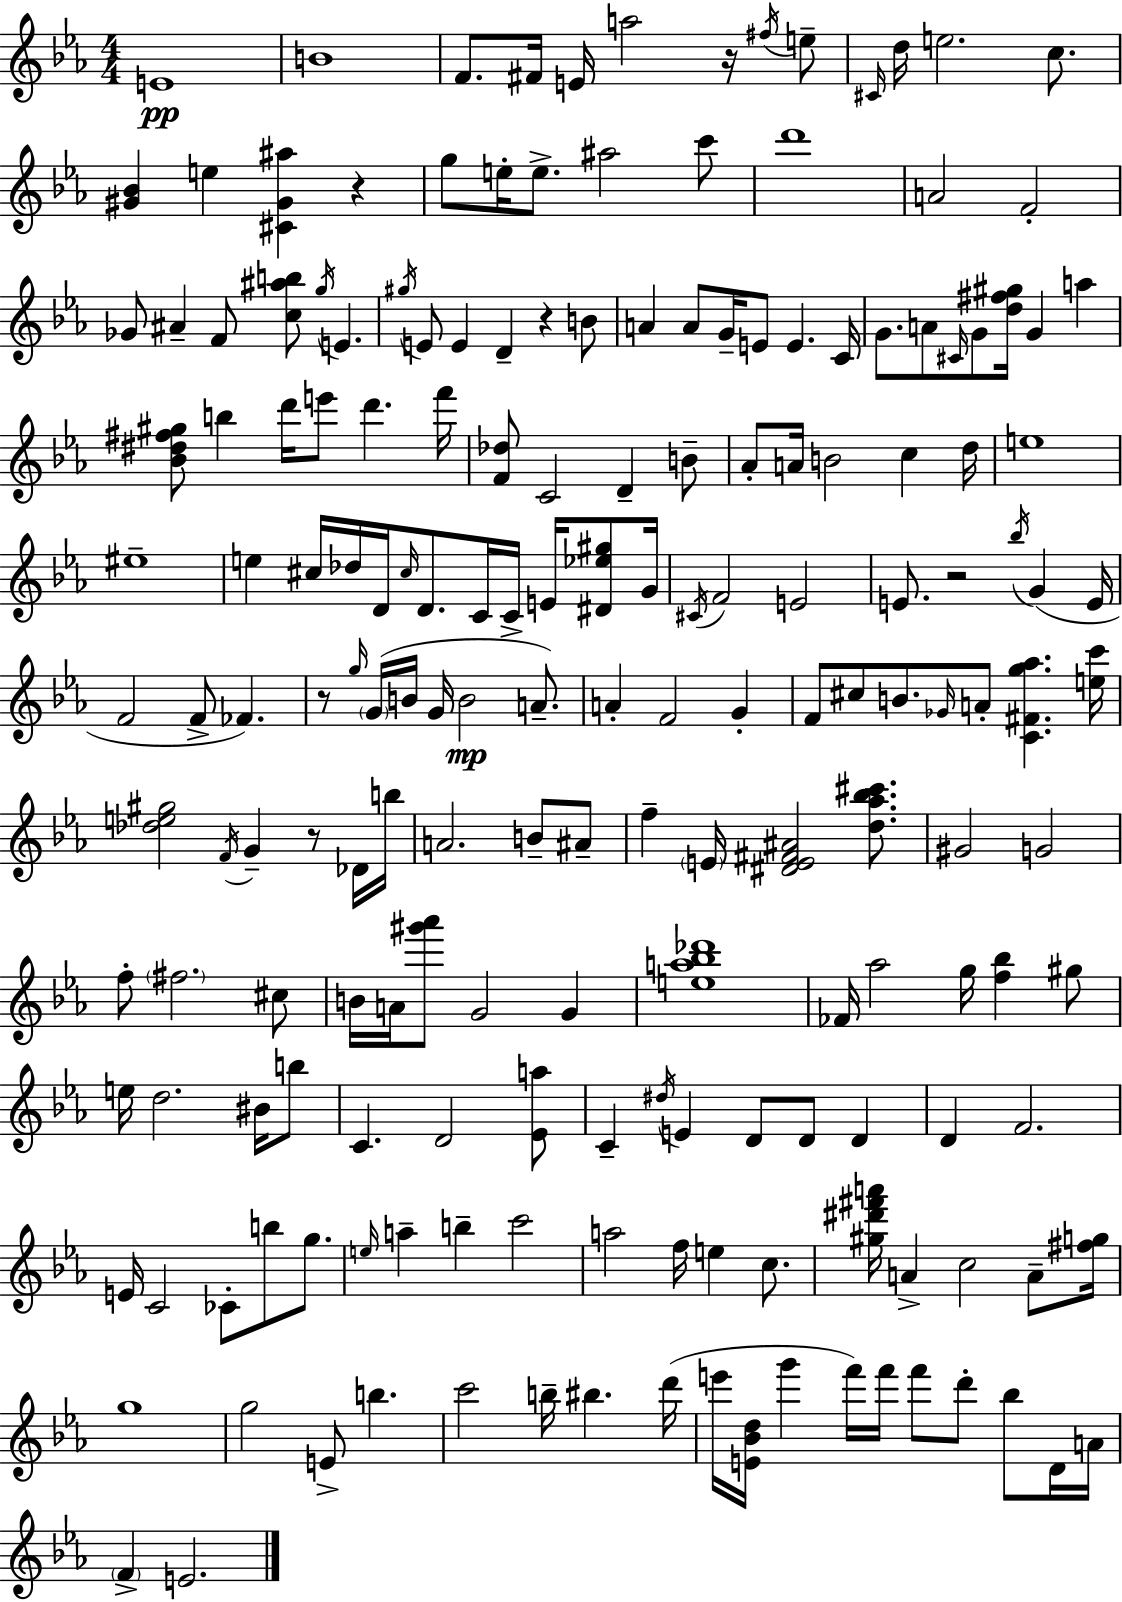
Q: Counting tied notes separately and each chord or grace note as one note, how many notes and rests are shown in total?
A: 188